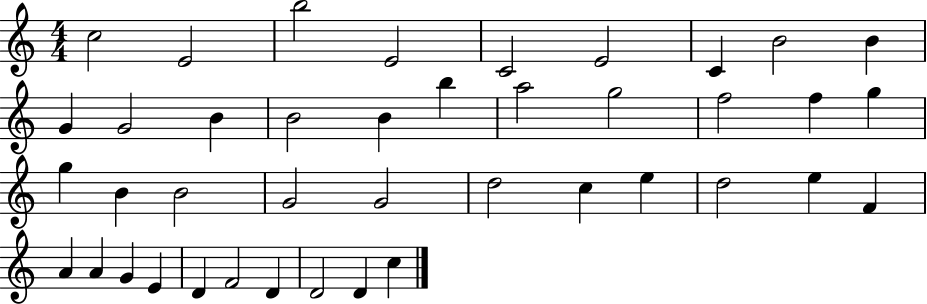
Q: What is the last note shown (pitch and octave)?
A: C5